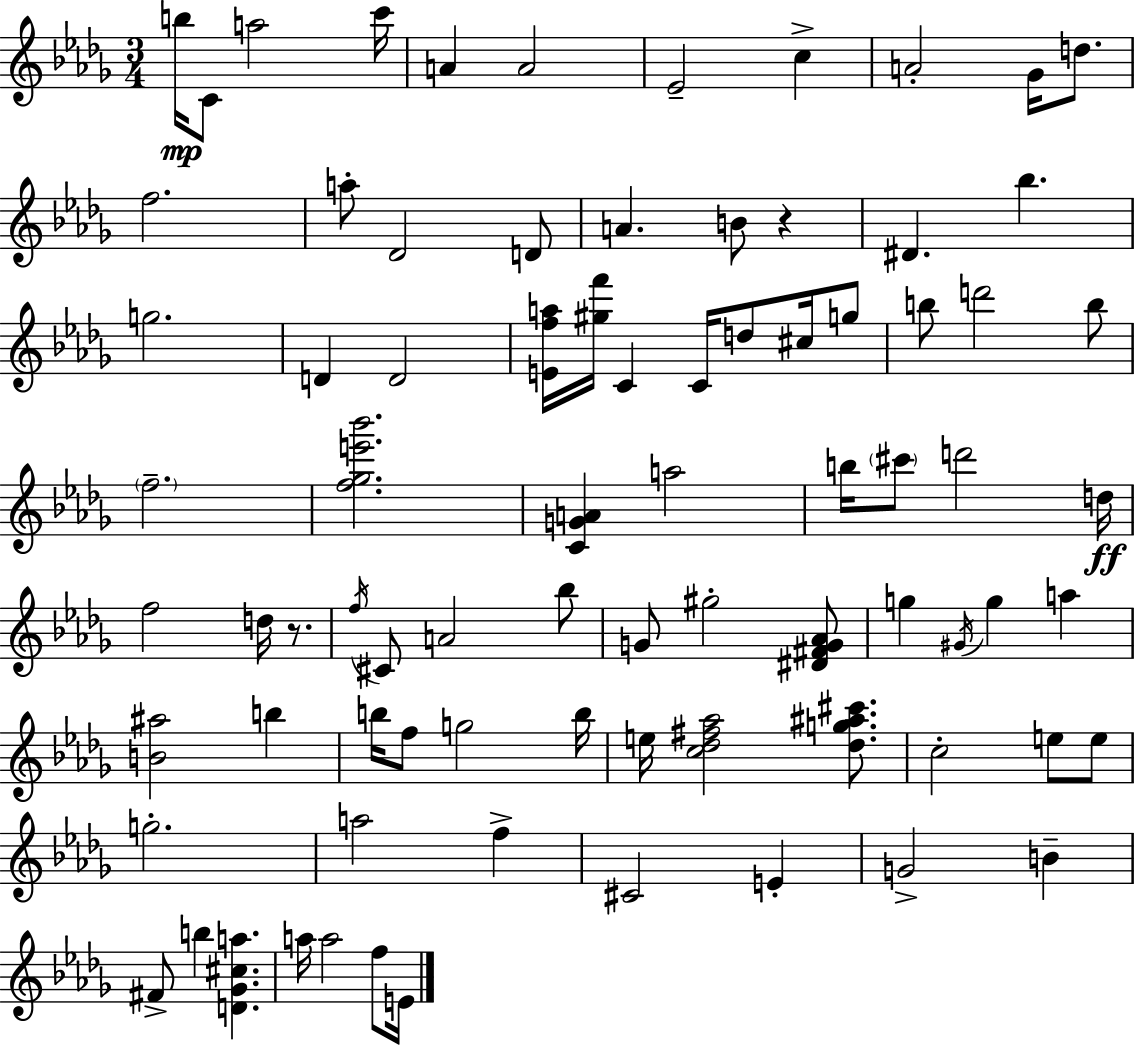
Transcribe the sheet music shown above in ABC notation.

X:1
T:
M:3/4
L:1/8
K:Bbm
!mp!=b/2 C =a4 c'/2 | =A2 =A4 | !tenuto!E4 !accent!c2 | .=A4 G/2 =d3/2 |
f6 | .=a D4 =D | =A3 =B z2 | ^D3 b3 |
=g6 | =D2 =D4 | [=Ef=a]/2 [^gf']/2 C2 C/2 =d ^c/2 =g | =b =d'4 =b |
!tenuto!f6 | [fg=e'b']6 | [C=G=A]2 =a4 | =b/2 ^c' =d'4 !ff!=d/2 |
f4 =d/2 z3/2 | {/f/2} ^C =A4 b | =G .^g4 [^D^F=GA] | =g2 {/^G/2} =g2 =a2 |
[=B^a]4 =b2 | =b/2 f =g4 =b/2 | =e/2 [cd^fa]4 [d=g^a^c']3/2 | .c4 =e =e |
.=g6 | =a4 !accent!f2 | ^C4 .=E2 | !accent!=G4 !tenuto!=B2 |
!accent!^F =b2 [=DG^c=a]3 | =a/2 =a4 f =E/2 |]